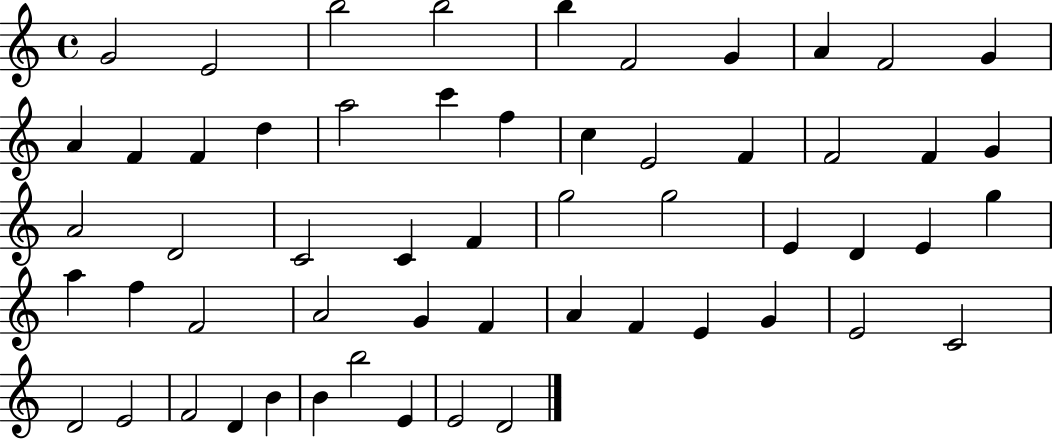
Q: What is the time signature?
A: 4/4